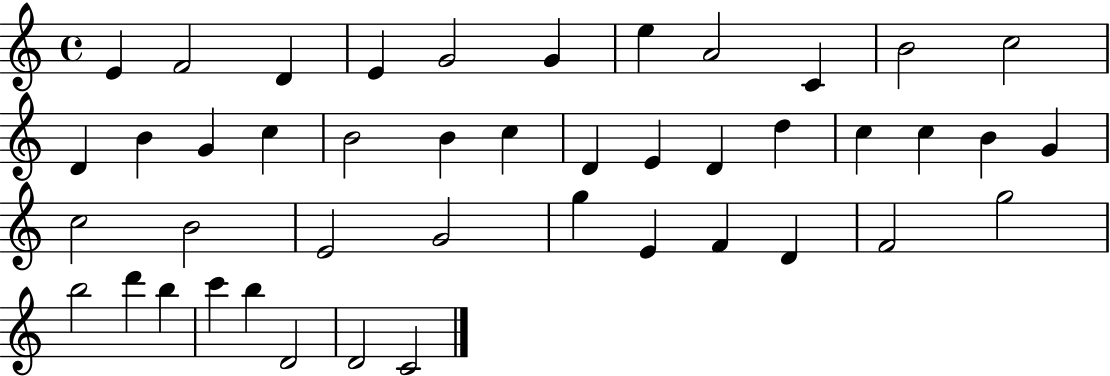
{
  \clef treble
  \time 4/4
  \defaultTimeSignature
  \key c \major
  e'4 f'2 d'4 | e'4 g'2 g'4 | e''4 a'2 c'4 | b'2 c''2 | \break d'4 b'4 g'4 c''4 | b'2 b'4 c''4 | d'4 e'4 d'4 d''4 | c''4 c''4 b'4 g'4 | \break c''2 b'2 | e'2 g'2 | g''4 e'4 f'4 d'4 | f'2 g''2 | \break b''2 d'''4 b''4 | c'''4 b''4 d'2 | d'2 c'2 | \bar "|."
}